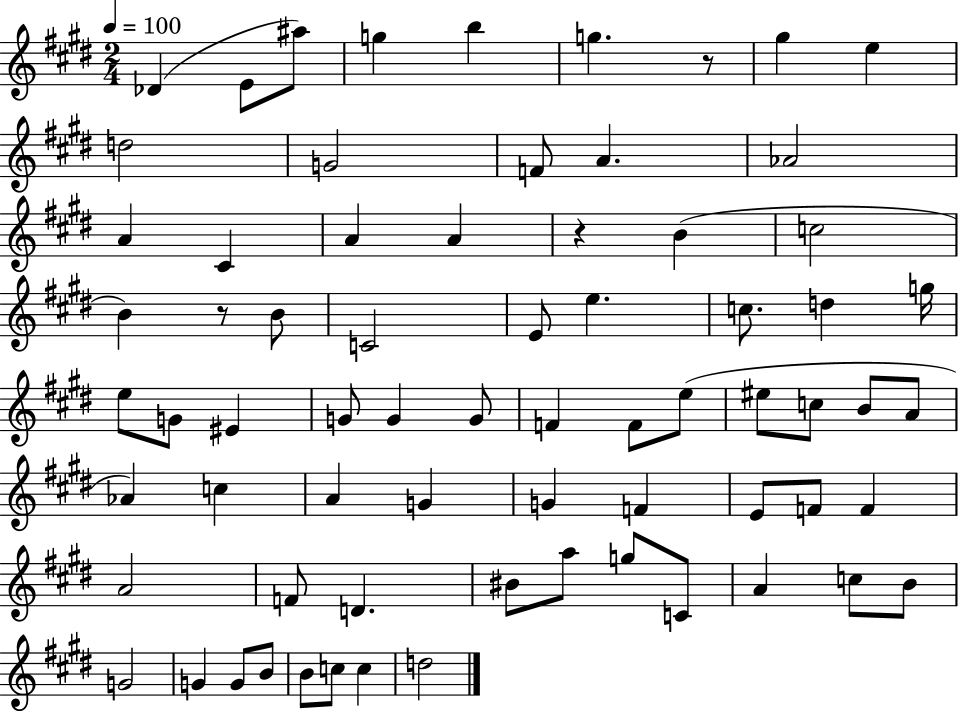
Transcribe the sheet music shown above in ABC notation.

X:1
T:
M:2/4
L:1/8
Q:1/4=100
K:E
(_D2 E ^a) | =g2 b2 | =g3 z | g2 e2 |
=d4 | =G4 | =F A3 | _A4 |
A2 C2 | A2 A2 | z2 (B2 | =c4 |
B2) z B | =C4 | E e3 | =c3/2 =d2 =g/2 |
e =G ^E2 | =G =G2 =G | =F2 =F (e | ^e =c B A |
_A2) =c2 | A2 =G2 | =G2 =F2 | E =F =F2 |
A4 | =F =D3 | ^B a =g =C | A2 =c B |
=G4 | =G2 =G B | B =c =c2 | =d4 |]